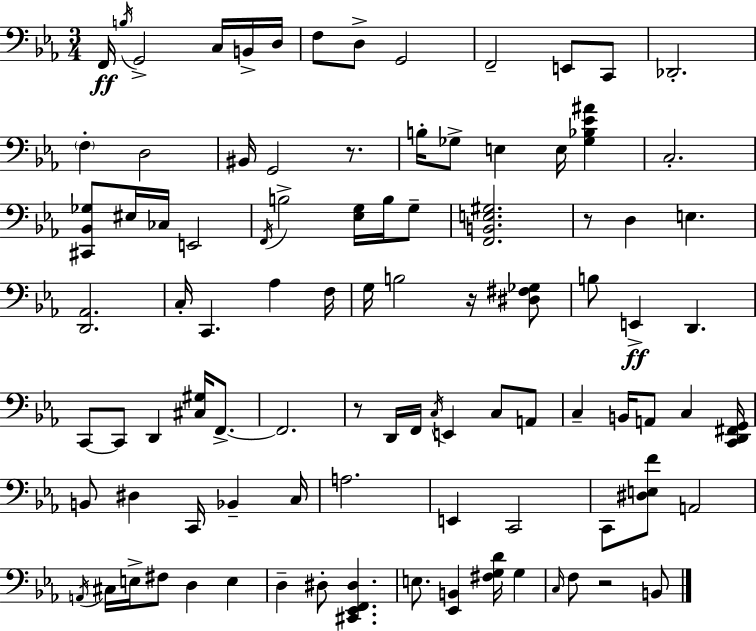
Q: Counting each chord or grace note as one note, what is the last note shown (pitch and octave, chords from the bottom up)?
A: B2